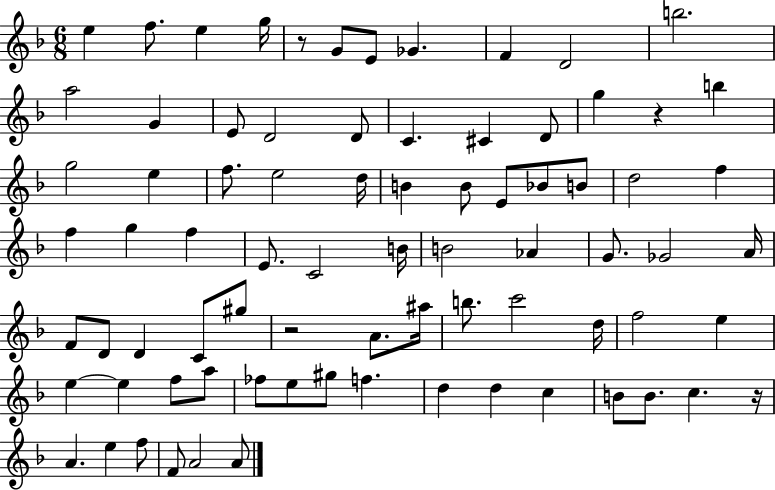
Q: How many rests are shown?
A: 4